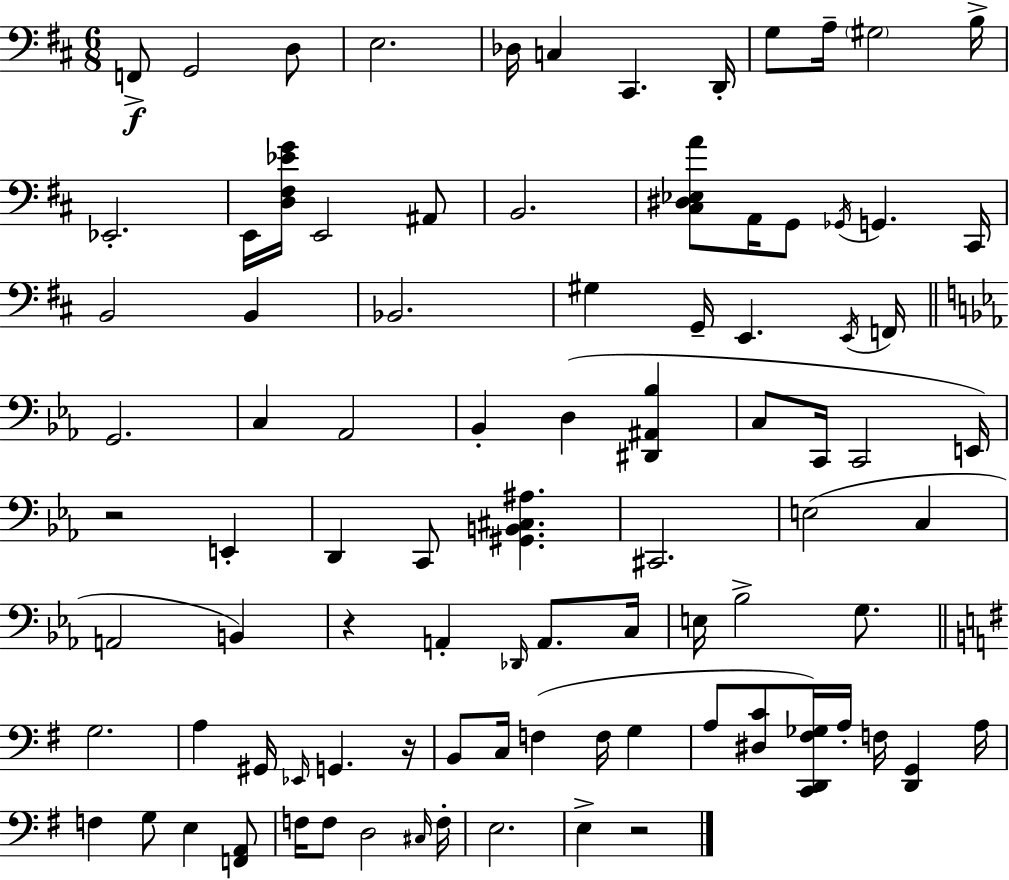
X:1
T:
M:6/8
L:1/8
K:D clef=bass
!f!!accent!=F,, G,,4 D, | E,6 | _D,/2 =C,2 ^C,,3 .=D,,/2 | G, !tenuto!A,/2 ^G,4 !accent!B,/2 |
._E,,6 | E,,/2 [D,F,_EG]/2 =E,,4 ^A,, | B,,6 | [C,^D,_E,A] A,,/2 G,, {/_G,,/2} =G,,3 C,,/2 |
B,,4 B,,2 | _B,,6 | ^G,2 !tenuto!=G,,/2 E,,3 {/E,,/2} =F,,/2 ||
K:Cm clef=bass
G,,6 | C,2 A,,4 | .B,,2 (D,2 [^D,,^A,,B,]2 | C, C,,/2 C,,4 =E,,/2) |
z4 .=E,,2 | D,,2 C,, [^G,,=B,,^C,^A,]3 | ^C,,6 | (=E,4 C,2 |
=A,,4 =B,,2) | z2 .=A,,2 {_D,,/2} =A,,3/2 C,/2 | =E,/2 !accent!B,4 G,3/2 ||
K:Em clef=bass
G,6 | A,2 ^G,,/2 {_E,,/2} =G,,3 z/2 | B,, C,/2 (=F,2 =F,/2 G,2 | A, [^D,C] [C,,=D,,F,_G,]/2) .A,/2 =F,/2 [=D,,=G,,]2 A,/2 |
=F,2 G, E,2 [=F,,A,,] | =F,/2 =F, D,4 {^C,/2} .=F,/2 | E,6 | !accent!E,2 z4 |]